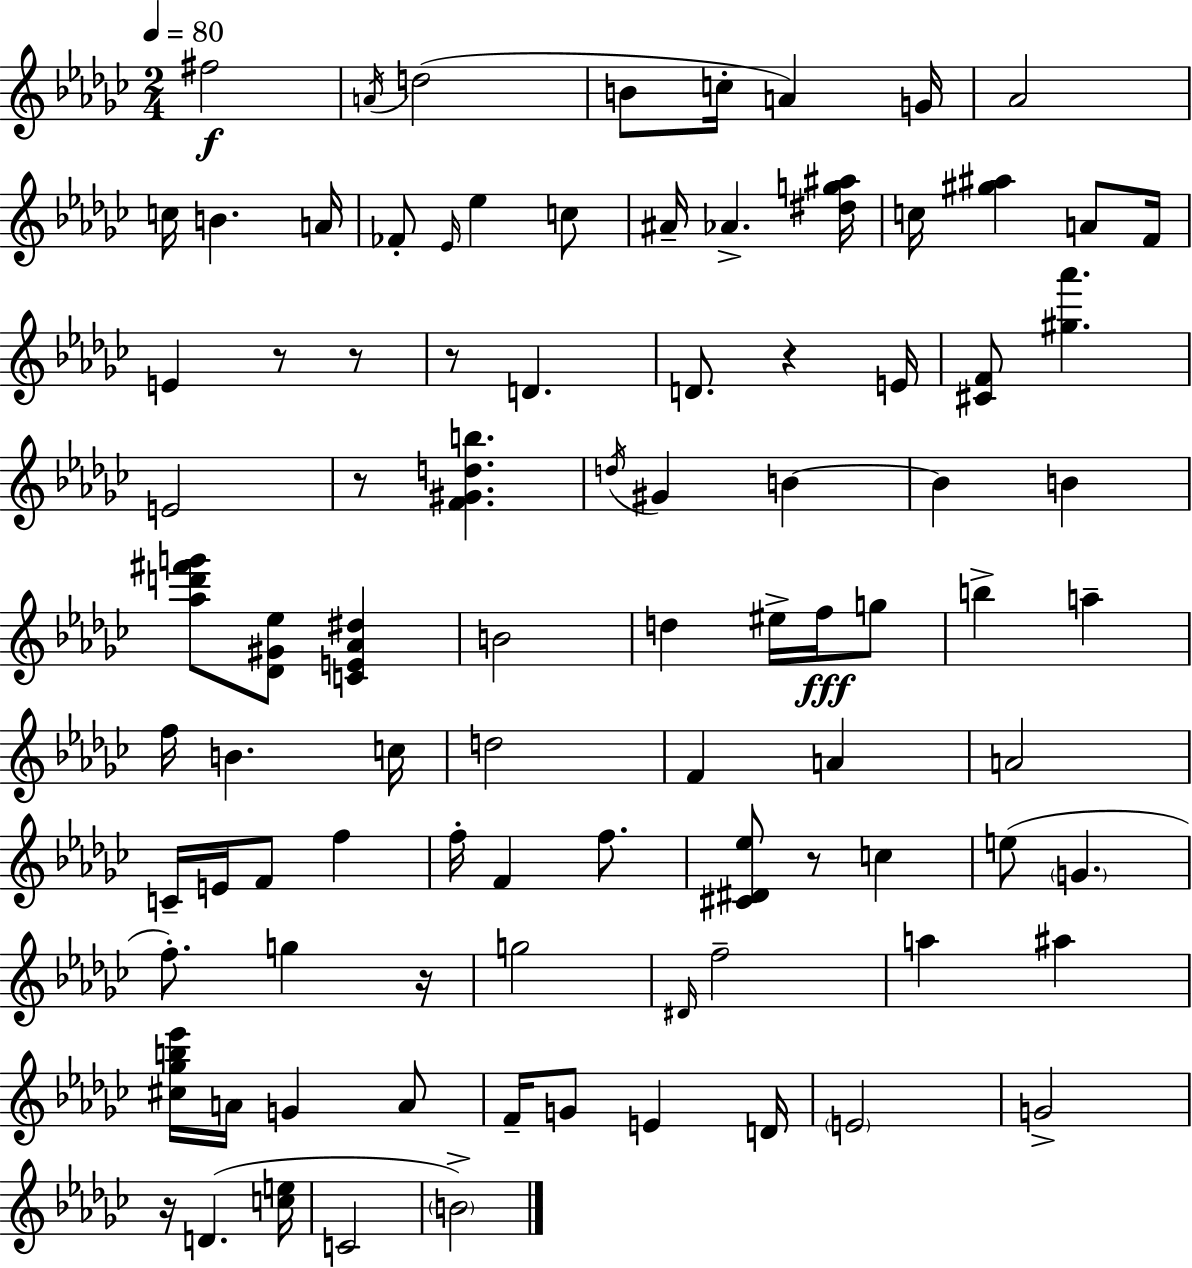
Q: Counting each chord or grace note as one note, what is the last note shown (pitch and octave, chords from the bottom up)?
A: B4